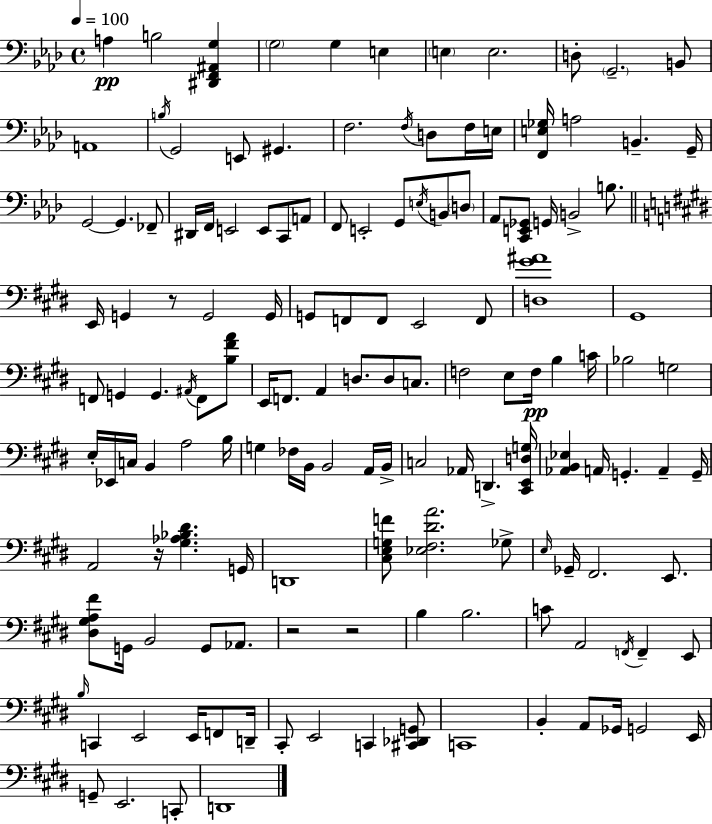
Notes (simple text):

A3/q B3/h [D#2,F2,A#2,G3]/q G3/h G3/q E3/q E3/q E3/h. D3/e G2/h. B2/e A2/w {B3/s} G2/h E2/e G#2/q. F3/h. {F3/s} D3/e F3/s E3/s [F2,E3,Gb3]/s A3/h B2/q. G2/s G2/h G2/q. Fb2/e D#2/s F2/s E2/h E2/e C2/e A2/e F2/e E2/h G2/e {E3/s} B2/e D3/e Ab2/e [C2,E2,Gb2]/e G2/s B2/h B3/e. E2/s G2/q R/e G2/h G2/s G2/e F2/e F2/e E2/h F2/e [D3,G#4,A#4]/w G#2/w F2/e G2/q G2/q. {A#2/s} F2/e [B3,F#4,A4]/e E2/s F2/e. A2/q D3/e. D3/e C3/e. F3/h E3/e F3/s B3/q C4/s Bb3/h G3/h E3/s Eb2/s C3/s B2/q A3/h B3/s G3/q Fb3/s B2/s B2/h A2/s B2/s C3/h Ab2/s D2/q. [C#2,E2,D3,G3]/s [Ab2,B2,Eb3]/q A2/s G2/q. A2/q G2/s A2/h R/s [G#3,Ab3,Bb3,D#4]/q. G2/s D2/w [C#3,E3,G3,F4]/e [Eb3,F#3,D#4,A4]/h. Gb3/e {E3/s} Gb2/s F#2/h. E2/e. [D#3,G#3,A3,F#4]/e G2/s B2/h G2/e Ab2/e. R/h R/h B3/q B3/h. C4/e A2/h {F2/s} F2/q E2/e {B3/s} C2/q E2/h E2/s F2/e D2/s C#2/e E2/h C2/q [C#2,Db2,G2]/e C2/w B2/q A2/e Gb2/s G2/h E2/s G2/e E2/h. C2/e D2/w